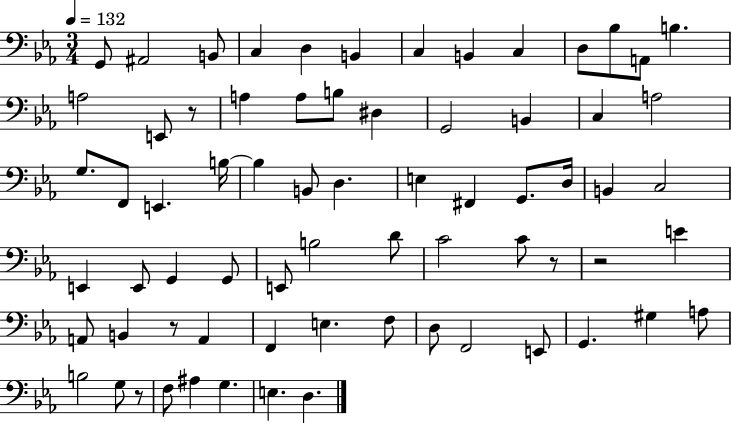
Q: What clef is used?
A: bass